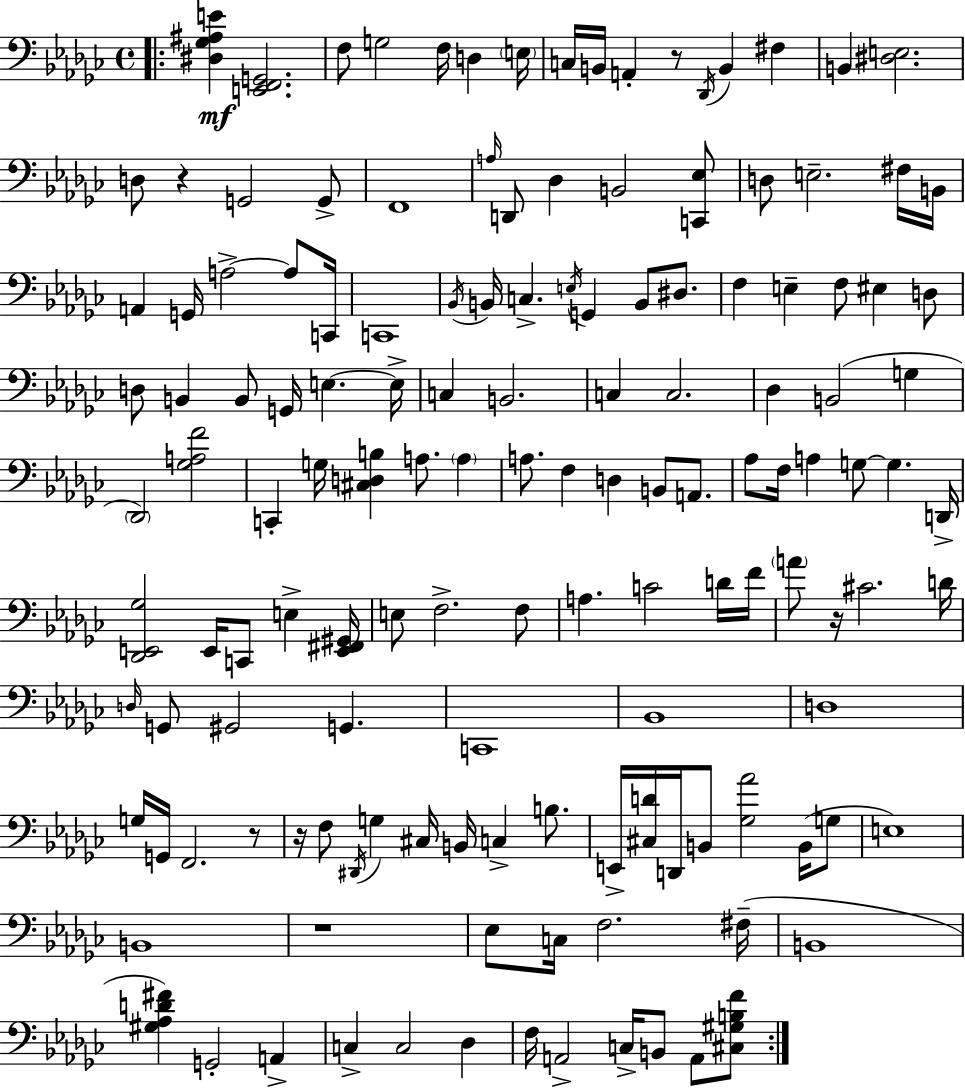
{
  \clef bass
  \time 4/4
  \defaultTimeSignature
  \key ees \minor
  \repeat volta 2 { \bar ".|:" <dis ges ais e'>4\mf <e, f, g,>2. | f8 g2 f16 d4 \parenthesize e16 | c16 b,16 a,4-. r8 \acciaccatura { des,16 } b,4 fis4 | b,4 <dis e>2. | \break d8 r4 g,2 g,8-> | f,1 | \grace { a16 } d,8 des4 b,2 <c, ees>8 | d8 e2.-- fis16 b,16 | \break a,4 g,16 a2->~ a8 c,16 | c,1 | \acciaccatura { bes,16 } b,16 c4.-> \acciaccatura { e16 } g,4 b,8 dis8. | f4 e4-- f8 eis4 d8 | \break d8 b,4 b,8 g,16 e4.~ e16-> | c4 b,2. | c4 c2. | des4 b,2( g4 | \break \parenthesize des,2) <ges a f'>2 | c,4-. g16 <cis d b>4 a8. \parenthesize a4 | a8. f4 d4 b,8 a,8. | aes8 f16 a4 g8~ g4. d,16-> | \break <des, e, ges>2 e,16 c,8 e4-> <e, fis, gis,>16 | e8 f2.-> f8 | a4. c'2 d'16 f'16 | \parenthesize a'8 r16 cis'2. d'16 | \break \grace { d16 } g,8 gis,2 g,4. | c,1 | bes,1 | d1 | \break g16 g,16 f,2. r8 | r16 f8 \acciaccatura { dis,16 } g4 cis16 b,16 c4-> b8. | e,16-> <cis d'>16 d,16 b,8 <ges aes'>2 b,16( g8 | e1) | \break b,1 | r1 | ees8 c16 f2. fis16--( | b,1 | \break <gis aes d' fis'>4) g,2-. a,4-> | c4-> c2 des4 | f16 a,2-> c16-> b,8 a,8 <cis gis b f'>8 | }
}